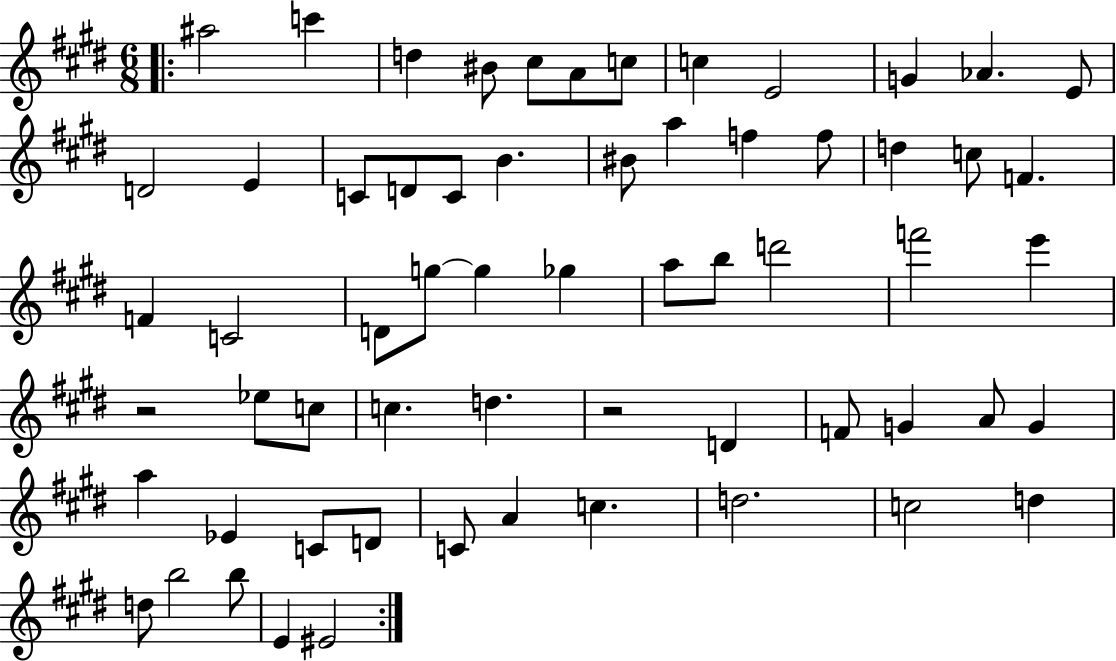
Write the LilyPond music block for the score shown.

{
  \clef treble
  \numericTimeSignature
  \time 6/8
  \key e \major
  \repeat volta 2 { \bar ".|:" ais''2 c'''4 | d''4 bis'8 cis''8 a'8 c''8 | c''4 e'2 | g'4 aes'4. e'8 | \break d'2 e'4 | c'8 d'8 c'8 b'4. | bis'8 a''4 f''4 f''8 | d''4 c''8 f'4. | \break f'4 c'2 | d'8 g''8~ g''4 ges''4 | a''8 b''8 d'''2 | f'''2 e'''4 | \break r2 ees''8 c''8 | c''4. d''4. | r2 d'4 | f'8 g'4 a'8 g'4 | \break a''4 ees'4 c'8 d'8 | c'8 a'4 c''4. | d''2. | c''2 d''4 | \break d''8 b''2 b''8 | e'4 eis'2 | }
}